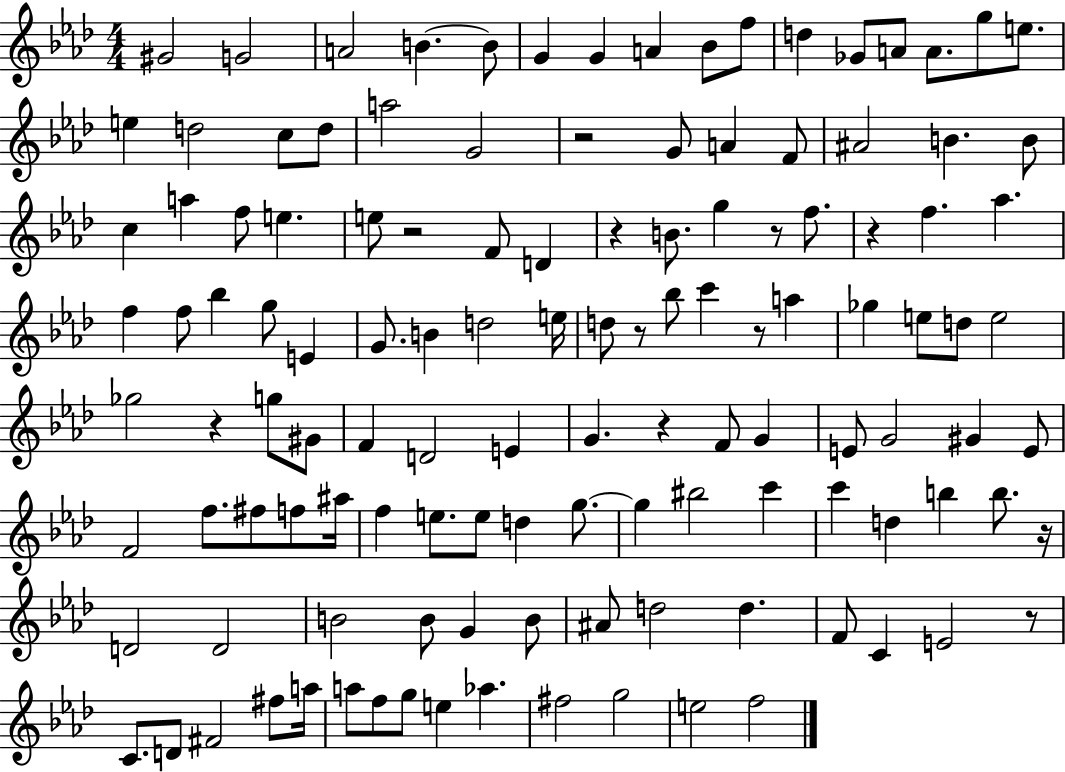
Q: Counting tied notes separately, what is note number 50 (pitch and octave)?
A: D5